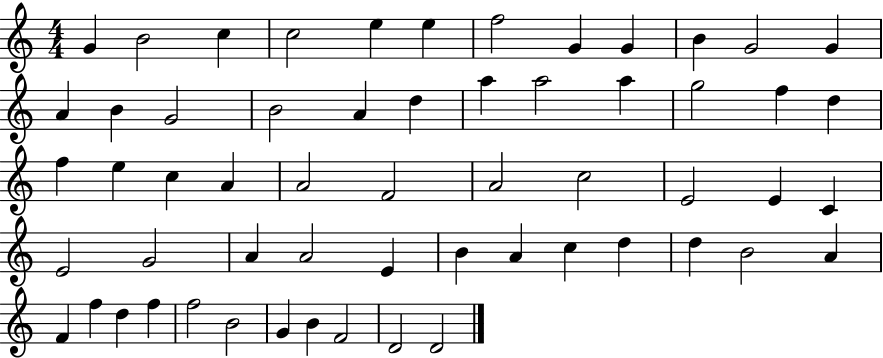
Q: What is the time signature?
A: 4/4